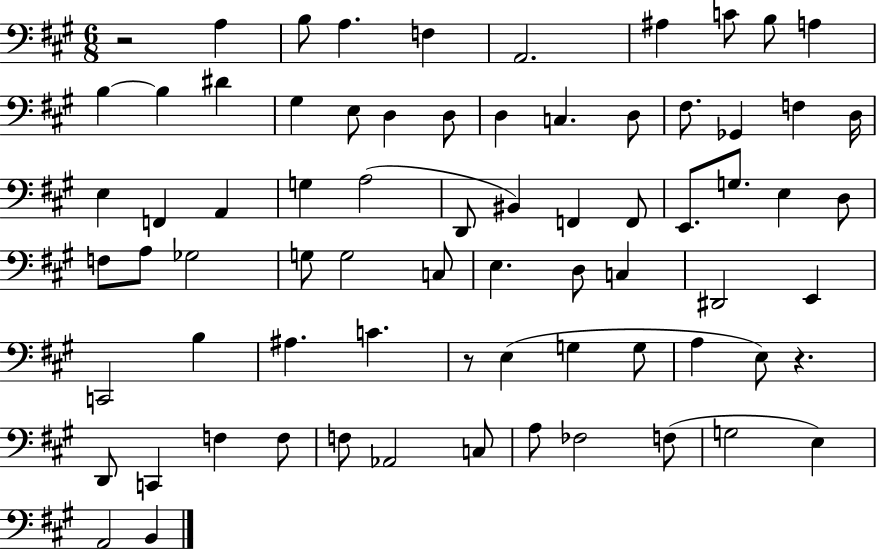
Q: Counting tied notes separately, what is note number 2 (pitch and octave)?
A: B3